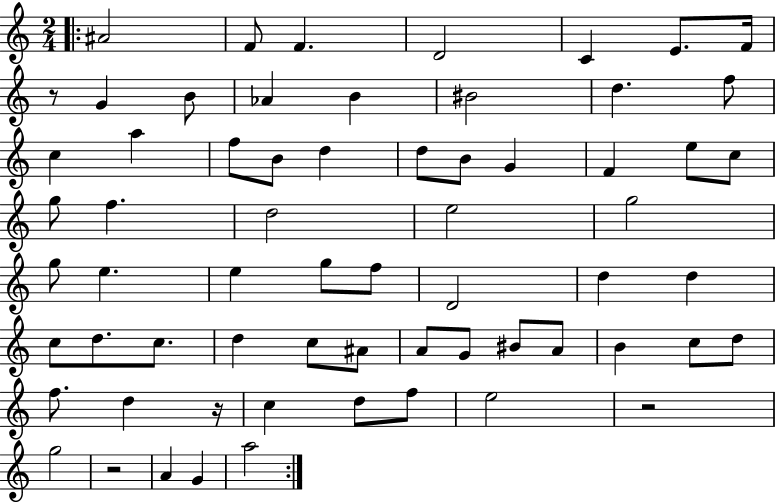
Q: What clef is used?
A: treble